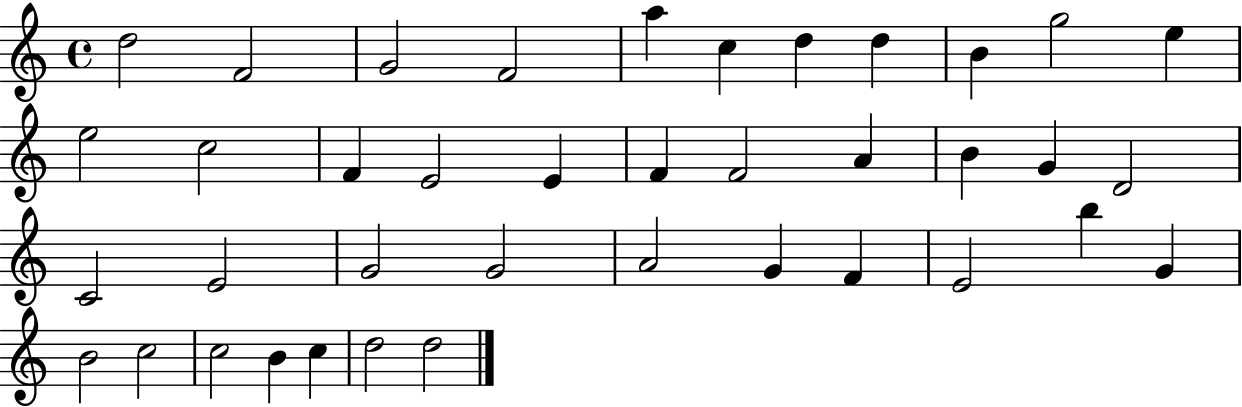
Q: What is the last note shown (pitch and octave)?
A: D5